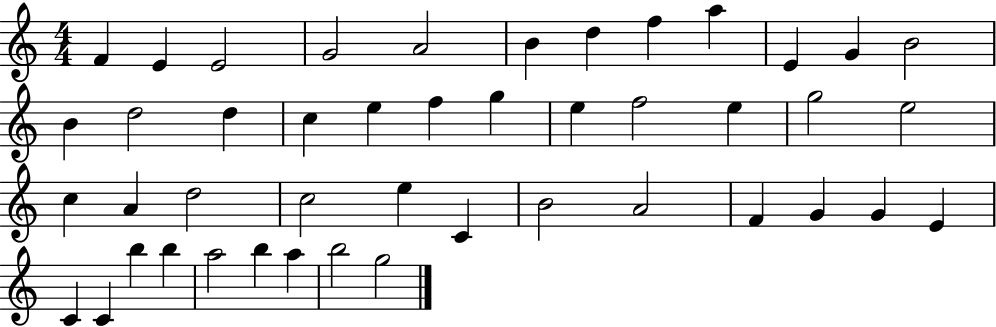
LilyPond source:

{
  \clef treble
  \numericTimeSignature
  \time 4/4
  \key c \major
  f'4 e'4 e'2 | g'2 a'2 | b'4 d''4 f''4 a''4 | e'4 g'4 b'2 | \break b'4 d''2 d''4 | c''4 e''4 f''4 g''4 | e''4 f''2 e''4 | g''2 e''2 | \break c''4 a'4 d''2 | c''2 e''4 c'4 | b'2 a'2 | f'4 g'4 g'4 e'4 | \break c'4 c'4 b''4 b''4 | a''2 b''4 a''4 | b''2 g''2 | \bar "|."
}